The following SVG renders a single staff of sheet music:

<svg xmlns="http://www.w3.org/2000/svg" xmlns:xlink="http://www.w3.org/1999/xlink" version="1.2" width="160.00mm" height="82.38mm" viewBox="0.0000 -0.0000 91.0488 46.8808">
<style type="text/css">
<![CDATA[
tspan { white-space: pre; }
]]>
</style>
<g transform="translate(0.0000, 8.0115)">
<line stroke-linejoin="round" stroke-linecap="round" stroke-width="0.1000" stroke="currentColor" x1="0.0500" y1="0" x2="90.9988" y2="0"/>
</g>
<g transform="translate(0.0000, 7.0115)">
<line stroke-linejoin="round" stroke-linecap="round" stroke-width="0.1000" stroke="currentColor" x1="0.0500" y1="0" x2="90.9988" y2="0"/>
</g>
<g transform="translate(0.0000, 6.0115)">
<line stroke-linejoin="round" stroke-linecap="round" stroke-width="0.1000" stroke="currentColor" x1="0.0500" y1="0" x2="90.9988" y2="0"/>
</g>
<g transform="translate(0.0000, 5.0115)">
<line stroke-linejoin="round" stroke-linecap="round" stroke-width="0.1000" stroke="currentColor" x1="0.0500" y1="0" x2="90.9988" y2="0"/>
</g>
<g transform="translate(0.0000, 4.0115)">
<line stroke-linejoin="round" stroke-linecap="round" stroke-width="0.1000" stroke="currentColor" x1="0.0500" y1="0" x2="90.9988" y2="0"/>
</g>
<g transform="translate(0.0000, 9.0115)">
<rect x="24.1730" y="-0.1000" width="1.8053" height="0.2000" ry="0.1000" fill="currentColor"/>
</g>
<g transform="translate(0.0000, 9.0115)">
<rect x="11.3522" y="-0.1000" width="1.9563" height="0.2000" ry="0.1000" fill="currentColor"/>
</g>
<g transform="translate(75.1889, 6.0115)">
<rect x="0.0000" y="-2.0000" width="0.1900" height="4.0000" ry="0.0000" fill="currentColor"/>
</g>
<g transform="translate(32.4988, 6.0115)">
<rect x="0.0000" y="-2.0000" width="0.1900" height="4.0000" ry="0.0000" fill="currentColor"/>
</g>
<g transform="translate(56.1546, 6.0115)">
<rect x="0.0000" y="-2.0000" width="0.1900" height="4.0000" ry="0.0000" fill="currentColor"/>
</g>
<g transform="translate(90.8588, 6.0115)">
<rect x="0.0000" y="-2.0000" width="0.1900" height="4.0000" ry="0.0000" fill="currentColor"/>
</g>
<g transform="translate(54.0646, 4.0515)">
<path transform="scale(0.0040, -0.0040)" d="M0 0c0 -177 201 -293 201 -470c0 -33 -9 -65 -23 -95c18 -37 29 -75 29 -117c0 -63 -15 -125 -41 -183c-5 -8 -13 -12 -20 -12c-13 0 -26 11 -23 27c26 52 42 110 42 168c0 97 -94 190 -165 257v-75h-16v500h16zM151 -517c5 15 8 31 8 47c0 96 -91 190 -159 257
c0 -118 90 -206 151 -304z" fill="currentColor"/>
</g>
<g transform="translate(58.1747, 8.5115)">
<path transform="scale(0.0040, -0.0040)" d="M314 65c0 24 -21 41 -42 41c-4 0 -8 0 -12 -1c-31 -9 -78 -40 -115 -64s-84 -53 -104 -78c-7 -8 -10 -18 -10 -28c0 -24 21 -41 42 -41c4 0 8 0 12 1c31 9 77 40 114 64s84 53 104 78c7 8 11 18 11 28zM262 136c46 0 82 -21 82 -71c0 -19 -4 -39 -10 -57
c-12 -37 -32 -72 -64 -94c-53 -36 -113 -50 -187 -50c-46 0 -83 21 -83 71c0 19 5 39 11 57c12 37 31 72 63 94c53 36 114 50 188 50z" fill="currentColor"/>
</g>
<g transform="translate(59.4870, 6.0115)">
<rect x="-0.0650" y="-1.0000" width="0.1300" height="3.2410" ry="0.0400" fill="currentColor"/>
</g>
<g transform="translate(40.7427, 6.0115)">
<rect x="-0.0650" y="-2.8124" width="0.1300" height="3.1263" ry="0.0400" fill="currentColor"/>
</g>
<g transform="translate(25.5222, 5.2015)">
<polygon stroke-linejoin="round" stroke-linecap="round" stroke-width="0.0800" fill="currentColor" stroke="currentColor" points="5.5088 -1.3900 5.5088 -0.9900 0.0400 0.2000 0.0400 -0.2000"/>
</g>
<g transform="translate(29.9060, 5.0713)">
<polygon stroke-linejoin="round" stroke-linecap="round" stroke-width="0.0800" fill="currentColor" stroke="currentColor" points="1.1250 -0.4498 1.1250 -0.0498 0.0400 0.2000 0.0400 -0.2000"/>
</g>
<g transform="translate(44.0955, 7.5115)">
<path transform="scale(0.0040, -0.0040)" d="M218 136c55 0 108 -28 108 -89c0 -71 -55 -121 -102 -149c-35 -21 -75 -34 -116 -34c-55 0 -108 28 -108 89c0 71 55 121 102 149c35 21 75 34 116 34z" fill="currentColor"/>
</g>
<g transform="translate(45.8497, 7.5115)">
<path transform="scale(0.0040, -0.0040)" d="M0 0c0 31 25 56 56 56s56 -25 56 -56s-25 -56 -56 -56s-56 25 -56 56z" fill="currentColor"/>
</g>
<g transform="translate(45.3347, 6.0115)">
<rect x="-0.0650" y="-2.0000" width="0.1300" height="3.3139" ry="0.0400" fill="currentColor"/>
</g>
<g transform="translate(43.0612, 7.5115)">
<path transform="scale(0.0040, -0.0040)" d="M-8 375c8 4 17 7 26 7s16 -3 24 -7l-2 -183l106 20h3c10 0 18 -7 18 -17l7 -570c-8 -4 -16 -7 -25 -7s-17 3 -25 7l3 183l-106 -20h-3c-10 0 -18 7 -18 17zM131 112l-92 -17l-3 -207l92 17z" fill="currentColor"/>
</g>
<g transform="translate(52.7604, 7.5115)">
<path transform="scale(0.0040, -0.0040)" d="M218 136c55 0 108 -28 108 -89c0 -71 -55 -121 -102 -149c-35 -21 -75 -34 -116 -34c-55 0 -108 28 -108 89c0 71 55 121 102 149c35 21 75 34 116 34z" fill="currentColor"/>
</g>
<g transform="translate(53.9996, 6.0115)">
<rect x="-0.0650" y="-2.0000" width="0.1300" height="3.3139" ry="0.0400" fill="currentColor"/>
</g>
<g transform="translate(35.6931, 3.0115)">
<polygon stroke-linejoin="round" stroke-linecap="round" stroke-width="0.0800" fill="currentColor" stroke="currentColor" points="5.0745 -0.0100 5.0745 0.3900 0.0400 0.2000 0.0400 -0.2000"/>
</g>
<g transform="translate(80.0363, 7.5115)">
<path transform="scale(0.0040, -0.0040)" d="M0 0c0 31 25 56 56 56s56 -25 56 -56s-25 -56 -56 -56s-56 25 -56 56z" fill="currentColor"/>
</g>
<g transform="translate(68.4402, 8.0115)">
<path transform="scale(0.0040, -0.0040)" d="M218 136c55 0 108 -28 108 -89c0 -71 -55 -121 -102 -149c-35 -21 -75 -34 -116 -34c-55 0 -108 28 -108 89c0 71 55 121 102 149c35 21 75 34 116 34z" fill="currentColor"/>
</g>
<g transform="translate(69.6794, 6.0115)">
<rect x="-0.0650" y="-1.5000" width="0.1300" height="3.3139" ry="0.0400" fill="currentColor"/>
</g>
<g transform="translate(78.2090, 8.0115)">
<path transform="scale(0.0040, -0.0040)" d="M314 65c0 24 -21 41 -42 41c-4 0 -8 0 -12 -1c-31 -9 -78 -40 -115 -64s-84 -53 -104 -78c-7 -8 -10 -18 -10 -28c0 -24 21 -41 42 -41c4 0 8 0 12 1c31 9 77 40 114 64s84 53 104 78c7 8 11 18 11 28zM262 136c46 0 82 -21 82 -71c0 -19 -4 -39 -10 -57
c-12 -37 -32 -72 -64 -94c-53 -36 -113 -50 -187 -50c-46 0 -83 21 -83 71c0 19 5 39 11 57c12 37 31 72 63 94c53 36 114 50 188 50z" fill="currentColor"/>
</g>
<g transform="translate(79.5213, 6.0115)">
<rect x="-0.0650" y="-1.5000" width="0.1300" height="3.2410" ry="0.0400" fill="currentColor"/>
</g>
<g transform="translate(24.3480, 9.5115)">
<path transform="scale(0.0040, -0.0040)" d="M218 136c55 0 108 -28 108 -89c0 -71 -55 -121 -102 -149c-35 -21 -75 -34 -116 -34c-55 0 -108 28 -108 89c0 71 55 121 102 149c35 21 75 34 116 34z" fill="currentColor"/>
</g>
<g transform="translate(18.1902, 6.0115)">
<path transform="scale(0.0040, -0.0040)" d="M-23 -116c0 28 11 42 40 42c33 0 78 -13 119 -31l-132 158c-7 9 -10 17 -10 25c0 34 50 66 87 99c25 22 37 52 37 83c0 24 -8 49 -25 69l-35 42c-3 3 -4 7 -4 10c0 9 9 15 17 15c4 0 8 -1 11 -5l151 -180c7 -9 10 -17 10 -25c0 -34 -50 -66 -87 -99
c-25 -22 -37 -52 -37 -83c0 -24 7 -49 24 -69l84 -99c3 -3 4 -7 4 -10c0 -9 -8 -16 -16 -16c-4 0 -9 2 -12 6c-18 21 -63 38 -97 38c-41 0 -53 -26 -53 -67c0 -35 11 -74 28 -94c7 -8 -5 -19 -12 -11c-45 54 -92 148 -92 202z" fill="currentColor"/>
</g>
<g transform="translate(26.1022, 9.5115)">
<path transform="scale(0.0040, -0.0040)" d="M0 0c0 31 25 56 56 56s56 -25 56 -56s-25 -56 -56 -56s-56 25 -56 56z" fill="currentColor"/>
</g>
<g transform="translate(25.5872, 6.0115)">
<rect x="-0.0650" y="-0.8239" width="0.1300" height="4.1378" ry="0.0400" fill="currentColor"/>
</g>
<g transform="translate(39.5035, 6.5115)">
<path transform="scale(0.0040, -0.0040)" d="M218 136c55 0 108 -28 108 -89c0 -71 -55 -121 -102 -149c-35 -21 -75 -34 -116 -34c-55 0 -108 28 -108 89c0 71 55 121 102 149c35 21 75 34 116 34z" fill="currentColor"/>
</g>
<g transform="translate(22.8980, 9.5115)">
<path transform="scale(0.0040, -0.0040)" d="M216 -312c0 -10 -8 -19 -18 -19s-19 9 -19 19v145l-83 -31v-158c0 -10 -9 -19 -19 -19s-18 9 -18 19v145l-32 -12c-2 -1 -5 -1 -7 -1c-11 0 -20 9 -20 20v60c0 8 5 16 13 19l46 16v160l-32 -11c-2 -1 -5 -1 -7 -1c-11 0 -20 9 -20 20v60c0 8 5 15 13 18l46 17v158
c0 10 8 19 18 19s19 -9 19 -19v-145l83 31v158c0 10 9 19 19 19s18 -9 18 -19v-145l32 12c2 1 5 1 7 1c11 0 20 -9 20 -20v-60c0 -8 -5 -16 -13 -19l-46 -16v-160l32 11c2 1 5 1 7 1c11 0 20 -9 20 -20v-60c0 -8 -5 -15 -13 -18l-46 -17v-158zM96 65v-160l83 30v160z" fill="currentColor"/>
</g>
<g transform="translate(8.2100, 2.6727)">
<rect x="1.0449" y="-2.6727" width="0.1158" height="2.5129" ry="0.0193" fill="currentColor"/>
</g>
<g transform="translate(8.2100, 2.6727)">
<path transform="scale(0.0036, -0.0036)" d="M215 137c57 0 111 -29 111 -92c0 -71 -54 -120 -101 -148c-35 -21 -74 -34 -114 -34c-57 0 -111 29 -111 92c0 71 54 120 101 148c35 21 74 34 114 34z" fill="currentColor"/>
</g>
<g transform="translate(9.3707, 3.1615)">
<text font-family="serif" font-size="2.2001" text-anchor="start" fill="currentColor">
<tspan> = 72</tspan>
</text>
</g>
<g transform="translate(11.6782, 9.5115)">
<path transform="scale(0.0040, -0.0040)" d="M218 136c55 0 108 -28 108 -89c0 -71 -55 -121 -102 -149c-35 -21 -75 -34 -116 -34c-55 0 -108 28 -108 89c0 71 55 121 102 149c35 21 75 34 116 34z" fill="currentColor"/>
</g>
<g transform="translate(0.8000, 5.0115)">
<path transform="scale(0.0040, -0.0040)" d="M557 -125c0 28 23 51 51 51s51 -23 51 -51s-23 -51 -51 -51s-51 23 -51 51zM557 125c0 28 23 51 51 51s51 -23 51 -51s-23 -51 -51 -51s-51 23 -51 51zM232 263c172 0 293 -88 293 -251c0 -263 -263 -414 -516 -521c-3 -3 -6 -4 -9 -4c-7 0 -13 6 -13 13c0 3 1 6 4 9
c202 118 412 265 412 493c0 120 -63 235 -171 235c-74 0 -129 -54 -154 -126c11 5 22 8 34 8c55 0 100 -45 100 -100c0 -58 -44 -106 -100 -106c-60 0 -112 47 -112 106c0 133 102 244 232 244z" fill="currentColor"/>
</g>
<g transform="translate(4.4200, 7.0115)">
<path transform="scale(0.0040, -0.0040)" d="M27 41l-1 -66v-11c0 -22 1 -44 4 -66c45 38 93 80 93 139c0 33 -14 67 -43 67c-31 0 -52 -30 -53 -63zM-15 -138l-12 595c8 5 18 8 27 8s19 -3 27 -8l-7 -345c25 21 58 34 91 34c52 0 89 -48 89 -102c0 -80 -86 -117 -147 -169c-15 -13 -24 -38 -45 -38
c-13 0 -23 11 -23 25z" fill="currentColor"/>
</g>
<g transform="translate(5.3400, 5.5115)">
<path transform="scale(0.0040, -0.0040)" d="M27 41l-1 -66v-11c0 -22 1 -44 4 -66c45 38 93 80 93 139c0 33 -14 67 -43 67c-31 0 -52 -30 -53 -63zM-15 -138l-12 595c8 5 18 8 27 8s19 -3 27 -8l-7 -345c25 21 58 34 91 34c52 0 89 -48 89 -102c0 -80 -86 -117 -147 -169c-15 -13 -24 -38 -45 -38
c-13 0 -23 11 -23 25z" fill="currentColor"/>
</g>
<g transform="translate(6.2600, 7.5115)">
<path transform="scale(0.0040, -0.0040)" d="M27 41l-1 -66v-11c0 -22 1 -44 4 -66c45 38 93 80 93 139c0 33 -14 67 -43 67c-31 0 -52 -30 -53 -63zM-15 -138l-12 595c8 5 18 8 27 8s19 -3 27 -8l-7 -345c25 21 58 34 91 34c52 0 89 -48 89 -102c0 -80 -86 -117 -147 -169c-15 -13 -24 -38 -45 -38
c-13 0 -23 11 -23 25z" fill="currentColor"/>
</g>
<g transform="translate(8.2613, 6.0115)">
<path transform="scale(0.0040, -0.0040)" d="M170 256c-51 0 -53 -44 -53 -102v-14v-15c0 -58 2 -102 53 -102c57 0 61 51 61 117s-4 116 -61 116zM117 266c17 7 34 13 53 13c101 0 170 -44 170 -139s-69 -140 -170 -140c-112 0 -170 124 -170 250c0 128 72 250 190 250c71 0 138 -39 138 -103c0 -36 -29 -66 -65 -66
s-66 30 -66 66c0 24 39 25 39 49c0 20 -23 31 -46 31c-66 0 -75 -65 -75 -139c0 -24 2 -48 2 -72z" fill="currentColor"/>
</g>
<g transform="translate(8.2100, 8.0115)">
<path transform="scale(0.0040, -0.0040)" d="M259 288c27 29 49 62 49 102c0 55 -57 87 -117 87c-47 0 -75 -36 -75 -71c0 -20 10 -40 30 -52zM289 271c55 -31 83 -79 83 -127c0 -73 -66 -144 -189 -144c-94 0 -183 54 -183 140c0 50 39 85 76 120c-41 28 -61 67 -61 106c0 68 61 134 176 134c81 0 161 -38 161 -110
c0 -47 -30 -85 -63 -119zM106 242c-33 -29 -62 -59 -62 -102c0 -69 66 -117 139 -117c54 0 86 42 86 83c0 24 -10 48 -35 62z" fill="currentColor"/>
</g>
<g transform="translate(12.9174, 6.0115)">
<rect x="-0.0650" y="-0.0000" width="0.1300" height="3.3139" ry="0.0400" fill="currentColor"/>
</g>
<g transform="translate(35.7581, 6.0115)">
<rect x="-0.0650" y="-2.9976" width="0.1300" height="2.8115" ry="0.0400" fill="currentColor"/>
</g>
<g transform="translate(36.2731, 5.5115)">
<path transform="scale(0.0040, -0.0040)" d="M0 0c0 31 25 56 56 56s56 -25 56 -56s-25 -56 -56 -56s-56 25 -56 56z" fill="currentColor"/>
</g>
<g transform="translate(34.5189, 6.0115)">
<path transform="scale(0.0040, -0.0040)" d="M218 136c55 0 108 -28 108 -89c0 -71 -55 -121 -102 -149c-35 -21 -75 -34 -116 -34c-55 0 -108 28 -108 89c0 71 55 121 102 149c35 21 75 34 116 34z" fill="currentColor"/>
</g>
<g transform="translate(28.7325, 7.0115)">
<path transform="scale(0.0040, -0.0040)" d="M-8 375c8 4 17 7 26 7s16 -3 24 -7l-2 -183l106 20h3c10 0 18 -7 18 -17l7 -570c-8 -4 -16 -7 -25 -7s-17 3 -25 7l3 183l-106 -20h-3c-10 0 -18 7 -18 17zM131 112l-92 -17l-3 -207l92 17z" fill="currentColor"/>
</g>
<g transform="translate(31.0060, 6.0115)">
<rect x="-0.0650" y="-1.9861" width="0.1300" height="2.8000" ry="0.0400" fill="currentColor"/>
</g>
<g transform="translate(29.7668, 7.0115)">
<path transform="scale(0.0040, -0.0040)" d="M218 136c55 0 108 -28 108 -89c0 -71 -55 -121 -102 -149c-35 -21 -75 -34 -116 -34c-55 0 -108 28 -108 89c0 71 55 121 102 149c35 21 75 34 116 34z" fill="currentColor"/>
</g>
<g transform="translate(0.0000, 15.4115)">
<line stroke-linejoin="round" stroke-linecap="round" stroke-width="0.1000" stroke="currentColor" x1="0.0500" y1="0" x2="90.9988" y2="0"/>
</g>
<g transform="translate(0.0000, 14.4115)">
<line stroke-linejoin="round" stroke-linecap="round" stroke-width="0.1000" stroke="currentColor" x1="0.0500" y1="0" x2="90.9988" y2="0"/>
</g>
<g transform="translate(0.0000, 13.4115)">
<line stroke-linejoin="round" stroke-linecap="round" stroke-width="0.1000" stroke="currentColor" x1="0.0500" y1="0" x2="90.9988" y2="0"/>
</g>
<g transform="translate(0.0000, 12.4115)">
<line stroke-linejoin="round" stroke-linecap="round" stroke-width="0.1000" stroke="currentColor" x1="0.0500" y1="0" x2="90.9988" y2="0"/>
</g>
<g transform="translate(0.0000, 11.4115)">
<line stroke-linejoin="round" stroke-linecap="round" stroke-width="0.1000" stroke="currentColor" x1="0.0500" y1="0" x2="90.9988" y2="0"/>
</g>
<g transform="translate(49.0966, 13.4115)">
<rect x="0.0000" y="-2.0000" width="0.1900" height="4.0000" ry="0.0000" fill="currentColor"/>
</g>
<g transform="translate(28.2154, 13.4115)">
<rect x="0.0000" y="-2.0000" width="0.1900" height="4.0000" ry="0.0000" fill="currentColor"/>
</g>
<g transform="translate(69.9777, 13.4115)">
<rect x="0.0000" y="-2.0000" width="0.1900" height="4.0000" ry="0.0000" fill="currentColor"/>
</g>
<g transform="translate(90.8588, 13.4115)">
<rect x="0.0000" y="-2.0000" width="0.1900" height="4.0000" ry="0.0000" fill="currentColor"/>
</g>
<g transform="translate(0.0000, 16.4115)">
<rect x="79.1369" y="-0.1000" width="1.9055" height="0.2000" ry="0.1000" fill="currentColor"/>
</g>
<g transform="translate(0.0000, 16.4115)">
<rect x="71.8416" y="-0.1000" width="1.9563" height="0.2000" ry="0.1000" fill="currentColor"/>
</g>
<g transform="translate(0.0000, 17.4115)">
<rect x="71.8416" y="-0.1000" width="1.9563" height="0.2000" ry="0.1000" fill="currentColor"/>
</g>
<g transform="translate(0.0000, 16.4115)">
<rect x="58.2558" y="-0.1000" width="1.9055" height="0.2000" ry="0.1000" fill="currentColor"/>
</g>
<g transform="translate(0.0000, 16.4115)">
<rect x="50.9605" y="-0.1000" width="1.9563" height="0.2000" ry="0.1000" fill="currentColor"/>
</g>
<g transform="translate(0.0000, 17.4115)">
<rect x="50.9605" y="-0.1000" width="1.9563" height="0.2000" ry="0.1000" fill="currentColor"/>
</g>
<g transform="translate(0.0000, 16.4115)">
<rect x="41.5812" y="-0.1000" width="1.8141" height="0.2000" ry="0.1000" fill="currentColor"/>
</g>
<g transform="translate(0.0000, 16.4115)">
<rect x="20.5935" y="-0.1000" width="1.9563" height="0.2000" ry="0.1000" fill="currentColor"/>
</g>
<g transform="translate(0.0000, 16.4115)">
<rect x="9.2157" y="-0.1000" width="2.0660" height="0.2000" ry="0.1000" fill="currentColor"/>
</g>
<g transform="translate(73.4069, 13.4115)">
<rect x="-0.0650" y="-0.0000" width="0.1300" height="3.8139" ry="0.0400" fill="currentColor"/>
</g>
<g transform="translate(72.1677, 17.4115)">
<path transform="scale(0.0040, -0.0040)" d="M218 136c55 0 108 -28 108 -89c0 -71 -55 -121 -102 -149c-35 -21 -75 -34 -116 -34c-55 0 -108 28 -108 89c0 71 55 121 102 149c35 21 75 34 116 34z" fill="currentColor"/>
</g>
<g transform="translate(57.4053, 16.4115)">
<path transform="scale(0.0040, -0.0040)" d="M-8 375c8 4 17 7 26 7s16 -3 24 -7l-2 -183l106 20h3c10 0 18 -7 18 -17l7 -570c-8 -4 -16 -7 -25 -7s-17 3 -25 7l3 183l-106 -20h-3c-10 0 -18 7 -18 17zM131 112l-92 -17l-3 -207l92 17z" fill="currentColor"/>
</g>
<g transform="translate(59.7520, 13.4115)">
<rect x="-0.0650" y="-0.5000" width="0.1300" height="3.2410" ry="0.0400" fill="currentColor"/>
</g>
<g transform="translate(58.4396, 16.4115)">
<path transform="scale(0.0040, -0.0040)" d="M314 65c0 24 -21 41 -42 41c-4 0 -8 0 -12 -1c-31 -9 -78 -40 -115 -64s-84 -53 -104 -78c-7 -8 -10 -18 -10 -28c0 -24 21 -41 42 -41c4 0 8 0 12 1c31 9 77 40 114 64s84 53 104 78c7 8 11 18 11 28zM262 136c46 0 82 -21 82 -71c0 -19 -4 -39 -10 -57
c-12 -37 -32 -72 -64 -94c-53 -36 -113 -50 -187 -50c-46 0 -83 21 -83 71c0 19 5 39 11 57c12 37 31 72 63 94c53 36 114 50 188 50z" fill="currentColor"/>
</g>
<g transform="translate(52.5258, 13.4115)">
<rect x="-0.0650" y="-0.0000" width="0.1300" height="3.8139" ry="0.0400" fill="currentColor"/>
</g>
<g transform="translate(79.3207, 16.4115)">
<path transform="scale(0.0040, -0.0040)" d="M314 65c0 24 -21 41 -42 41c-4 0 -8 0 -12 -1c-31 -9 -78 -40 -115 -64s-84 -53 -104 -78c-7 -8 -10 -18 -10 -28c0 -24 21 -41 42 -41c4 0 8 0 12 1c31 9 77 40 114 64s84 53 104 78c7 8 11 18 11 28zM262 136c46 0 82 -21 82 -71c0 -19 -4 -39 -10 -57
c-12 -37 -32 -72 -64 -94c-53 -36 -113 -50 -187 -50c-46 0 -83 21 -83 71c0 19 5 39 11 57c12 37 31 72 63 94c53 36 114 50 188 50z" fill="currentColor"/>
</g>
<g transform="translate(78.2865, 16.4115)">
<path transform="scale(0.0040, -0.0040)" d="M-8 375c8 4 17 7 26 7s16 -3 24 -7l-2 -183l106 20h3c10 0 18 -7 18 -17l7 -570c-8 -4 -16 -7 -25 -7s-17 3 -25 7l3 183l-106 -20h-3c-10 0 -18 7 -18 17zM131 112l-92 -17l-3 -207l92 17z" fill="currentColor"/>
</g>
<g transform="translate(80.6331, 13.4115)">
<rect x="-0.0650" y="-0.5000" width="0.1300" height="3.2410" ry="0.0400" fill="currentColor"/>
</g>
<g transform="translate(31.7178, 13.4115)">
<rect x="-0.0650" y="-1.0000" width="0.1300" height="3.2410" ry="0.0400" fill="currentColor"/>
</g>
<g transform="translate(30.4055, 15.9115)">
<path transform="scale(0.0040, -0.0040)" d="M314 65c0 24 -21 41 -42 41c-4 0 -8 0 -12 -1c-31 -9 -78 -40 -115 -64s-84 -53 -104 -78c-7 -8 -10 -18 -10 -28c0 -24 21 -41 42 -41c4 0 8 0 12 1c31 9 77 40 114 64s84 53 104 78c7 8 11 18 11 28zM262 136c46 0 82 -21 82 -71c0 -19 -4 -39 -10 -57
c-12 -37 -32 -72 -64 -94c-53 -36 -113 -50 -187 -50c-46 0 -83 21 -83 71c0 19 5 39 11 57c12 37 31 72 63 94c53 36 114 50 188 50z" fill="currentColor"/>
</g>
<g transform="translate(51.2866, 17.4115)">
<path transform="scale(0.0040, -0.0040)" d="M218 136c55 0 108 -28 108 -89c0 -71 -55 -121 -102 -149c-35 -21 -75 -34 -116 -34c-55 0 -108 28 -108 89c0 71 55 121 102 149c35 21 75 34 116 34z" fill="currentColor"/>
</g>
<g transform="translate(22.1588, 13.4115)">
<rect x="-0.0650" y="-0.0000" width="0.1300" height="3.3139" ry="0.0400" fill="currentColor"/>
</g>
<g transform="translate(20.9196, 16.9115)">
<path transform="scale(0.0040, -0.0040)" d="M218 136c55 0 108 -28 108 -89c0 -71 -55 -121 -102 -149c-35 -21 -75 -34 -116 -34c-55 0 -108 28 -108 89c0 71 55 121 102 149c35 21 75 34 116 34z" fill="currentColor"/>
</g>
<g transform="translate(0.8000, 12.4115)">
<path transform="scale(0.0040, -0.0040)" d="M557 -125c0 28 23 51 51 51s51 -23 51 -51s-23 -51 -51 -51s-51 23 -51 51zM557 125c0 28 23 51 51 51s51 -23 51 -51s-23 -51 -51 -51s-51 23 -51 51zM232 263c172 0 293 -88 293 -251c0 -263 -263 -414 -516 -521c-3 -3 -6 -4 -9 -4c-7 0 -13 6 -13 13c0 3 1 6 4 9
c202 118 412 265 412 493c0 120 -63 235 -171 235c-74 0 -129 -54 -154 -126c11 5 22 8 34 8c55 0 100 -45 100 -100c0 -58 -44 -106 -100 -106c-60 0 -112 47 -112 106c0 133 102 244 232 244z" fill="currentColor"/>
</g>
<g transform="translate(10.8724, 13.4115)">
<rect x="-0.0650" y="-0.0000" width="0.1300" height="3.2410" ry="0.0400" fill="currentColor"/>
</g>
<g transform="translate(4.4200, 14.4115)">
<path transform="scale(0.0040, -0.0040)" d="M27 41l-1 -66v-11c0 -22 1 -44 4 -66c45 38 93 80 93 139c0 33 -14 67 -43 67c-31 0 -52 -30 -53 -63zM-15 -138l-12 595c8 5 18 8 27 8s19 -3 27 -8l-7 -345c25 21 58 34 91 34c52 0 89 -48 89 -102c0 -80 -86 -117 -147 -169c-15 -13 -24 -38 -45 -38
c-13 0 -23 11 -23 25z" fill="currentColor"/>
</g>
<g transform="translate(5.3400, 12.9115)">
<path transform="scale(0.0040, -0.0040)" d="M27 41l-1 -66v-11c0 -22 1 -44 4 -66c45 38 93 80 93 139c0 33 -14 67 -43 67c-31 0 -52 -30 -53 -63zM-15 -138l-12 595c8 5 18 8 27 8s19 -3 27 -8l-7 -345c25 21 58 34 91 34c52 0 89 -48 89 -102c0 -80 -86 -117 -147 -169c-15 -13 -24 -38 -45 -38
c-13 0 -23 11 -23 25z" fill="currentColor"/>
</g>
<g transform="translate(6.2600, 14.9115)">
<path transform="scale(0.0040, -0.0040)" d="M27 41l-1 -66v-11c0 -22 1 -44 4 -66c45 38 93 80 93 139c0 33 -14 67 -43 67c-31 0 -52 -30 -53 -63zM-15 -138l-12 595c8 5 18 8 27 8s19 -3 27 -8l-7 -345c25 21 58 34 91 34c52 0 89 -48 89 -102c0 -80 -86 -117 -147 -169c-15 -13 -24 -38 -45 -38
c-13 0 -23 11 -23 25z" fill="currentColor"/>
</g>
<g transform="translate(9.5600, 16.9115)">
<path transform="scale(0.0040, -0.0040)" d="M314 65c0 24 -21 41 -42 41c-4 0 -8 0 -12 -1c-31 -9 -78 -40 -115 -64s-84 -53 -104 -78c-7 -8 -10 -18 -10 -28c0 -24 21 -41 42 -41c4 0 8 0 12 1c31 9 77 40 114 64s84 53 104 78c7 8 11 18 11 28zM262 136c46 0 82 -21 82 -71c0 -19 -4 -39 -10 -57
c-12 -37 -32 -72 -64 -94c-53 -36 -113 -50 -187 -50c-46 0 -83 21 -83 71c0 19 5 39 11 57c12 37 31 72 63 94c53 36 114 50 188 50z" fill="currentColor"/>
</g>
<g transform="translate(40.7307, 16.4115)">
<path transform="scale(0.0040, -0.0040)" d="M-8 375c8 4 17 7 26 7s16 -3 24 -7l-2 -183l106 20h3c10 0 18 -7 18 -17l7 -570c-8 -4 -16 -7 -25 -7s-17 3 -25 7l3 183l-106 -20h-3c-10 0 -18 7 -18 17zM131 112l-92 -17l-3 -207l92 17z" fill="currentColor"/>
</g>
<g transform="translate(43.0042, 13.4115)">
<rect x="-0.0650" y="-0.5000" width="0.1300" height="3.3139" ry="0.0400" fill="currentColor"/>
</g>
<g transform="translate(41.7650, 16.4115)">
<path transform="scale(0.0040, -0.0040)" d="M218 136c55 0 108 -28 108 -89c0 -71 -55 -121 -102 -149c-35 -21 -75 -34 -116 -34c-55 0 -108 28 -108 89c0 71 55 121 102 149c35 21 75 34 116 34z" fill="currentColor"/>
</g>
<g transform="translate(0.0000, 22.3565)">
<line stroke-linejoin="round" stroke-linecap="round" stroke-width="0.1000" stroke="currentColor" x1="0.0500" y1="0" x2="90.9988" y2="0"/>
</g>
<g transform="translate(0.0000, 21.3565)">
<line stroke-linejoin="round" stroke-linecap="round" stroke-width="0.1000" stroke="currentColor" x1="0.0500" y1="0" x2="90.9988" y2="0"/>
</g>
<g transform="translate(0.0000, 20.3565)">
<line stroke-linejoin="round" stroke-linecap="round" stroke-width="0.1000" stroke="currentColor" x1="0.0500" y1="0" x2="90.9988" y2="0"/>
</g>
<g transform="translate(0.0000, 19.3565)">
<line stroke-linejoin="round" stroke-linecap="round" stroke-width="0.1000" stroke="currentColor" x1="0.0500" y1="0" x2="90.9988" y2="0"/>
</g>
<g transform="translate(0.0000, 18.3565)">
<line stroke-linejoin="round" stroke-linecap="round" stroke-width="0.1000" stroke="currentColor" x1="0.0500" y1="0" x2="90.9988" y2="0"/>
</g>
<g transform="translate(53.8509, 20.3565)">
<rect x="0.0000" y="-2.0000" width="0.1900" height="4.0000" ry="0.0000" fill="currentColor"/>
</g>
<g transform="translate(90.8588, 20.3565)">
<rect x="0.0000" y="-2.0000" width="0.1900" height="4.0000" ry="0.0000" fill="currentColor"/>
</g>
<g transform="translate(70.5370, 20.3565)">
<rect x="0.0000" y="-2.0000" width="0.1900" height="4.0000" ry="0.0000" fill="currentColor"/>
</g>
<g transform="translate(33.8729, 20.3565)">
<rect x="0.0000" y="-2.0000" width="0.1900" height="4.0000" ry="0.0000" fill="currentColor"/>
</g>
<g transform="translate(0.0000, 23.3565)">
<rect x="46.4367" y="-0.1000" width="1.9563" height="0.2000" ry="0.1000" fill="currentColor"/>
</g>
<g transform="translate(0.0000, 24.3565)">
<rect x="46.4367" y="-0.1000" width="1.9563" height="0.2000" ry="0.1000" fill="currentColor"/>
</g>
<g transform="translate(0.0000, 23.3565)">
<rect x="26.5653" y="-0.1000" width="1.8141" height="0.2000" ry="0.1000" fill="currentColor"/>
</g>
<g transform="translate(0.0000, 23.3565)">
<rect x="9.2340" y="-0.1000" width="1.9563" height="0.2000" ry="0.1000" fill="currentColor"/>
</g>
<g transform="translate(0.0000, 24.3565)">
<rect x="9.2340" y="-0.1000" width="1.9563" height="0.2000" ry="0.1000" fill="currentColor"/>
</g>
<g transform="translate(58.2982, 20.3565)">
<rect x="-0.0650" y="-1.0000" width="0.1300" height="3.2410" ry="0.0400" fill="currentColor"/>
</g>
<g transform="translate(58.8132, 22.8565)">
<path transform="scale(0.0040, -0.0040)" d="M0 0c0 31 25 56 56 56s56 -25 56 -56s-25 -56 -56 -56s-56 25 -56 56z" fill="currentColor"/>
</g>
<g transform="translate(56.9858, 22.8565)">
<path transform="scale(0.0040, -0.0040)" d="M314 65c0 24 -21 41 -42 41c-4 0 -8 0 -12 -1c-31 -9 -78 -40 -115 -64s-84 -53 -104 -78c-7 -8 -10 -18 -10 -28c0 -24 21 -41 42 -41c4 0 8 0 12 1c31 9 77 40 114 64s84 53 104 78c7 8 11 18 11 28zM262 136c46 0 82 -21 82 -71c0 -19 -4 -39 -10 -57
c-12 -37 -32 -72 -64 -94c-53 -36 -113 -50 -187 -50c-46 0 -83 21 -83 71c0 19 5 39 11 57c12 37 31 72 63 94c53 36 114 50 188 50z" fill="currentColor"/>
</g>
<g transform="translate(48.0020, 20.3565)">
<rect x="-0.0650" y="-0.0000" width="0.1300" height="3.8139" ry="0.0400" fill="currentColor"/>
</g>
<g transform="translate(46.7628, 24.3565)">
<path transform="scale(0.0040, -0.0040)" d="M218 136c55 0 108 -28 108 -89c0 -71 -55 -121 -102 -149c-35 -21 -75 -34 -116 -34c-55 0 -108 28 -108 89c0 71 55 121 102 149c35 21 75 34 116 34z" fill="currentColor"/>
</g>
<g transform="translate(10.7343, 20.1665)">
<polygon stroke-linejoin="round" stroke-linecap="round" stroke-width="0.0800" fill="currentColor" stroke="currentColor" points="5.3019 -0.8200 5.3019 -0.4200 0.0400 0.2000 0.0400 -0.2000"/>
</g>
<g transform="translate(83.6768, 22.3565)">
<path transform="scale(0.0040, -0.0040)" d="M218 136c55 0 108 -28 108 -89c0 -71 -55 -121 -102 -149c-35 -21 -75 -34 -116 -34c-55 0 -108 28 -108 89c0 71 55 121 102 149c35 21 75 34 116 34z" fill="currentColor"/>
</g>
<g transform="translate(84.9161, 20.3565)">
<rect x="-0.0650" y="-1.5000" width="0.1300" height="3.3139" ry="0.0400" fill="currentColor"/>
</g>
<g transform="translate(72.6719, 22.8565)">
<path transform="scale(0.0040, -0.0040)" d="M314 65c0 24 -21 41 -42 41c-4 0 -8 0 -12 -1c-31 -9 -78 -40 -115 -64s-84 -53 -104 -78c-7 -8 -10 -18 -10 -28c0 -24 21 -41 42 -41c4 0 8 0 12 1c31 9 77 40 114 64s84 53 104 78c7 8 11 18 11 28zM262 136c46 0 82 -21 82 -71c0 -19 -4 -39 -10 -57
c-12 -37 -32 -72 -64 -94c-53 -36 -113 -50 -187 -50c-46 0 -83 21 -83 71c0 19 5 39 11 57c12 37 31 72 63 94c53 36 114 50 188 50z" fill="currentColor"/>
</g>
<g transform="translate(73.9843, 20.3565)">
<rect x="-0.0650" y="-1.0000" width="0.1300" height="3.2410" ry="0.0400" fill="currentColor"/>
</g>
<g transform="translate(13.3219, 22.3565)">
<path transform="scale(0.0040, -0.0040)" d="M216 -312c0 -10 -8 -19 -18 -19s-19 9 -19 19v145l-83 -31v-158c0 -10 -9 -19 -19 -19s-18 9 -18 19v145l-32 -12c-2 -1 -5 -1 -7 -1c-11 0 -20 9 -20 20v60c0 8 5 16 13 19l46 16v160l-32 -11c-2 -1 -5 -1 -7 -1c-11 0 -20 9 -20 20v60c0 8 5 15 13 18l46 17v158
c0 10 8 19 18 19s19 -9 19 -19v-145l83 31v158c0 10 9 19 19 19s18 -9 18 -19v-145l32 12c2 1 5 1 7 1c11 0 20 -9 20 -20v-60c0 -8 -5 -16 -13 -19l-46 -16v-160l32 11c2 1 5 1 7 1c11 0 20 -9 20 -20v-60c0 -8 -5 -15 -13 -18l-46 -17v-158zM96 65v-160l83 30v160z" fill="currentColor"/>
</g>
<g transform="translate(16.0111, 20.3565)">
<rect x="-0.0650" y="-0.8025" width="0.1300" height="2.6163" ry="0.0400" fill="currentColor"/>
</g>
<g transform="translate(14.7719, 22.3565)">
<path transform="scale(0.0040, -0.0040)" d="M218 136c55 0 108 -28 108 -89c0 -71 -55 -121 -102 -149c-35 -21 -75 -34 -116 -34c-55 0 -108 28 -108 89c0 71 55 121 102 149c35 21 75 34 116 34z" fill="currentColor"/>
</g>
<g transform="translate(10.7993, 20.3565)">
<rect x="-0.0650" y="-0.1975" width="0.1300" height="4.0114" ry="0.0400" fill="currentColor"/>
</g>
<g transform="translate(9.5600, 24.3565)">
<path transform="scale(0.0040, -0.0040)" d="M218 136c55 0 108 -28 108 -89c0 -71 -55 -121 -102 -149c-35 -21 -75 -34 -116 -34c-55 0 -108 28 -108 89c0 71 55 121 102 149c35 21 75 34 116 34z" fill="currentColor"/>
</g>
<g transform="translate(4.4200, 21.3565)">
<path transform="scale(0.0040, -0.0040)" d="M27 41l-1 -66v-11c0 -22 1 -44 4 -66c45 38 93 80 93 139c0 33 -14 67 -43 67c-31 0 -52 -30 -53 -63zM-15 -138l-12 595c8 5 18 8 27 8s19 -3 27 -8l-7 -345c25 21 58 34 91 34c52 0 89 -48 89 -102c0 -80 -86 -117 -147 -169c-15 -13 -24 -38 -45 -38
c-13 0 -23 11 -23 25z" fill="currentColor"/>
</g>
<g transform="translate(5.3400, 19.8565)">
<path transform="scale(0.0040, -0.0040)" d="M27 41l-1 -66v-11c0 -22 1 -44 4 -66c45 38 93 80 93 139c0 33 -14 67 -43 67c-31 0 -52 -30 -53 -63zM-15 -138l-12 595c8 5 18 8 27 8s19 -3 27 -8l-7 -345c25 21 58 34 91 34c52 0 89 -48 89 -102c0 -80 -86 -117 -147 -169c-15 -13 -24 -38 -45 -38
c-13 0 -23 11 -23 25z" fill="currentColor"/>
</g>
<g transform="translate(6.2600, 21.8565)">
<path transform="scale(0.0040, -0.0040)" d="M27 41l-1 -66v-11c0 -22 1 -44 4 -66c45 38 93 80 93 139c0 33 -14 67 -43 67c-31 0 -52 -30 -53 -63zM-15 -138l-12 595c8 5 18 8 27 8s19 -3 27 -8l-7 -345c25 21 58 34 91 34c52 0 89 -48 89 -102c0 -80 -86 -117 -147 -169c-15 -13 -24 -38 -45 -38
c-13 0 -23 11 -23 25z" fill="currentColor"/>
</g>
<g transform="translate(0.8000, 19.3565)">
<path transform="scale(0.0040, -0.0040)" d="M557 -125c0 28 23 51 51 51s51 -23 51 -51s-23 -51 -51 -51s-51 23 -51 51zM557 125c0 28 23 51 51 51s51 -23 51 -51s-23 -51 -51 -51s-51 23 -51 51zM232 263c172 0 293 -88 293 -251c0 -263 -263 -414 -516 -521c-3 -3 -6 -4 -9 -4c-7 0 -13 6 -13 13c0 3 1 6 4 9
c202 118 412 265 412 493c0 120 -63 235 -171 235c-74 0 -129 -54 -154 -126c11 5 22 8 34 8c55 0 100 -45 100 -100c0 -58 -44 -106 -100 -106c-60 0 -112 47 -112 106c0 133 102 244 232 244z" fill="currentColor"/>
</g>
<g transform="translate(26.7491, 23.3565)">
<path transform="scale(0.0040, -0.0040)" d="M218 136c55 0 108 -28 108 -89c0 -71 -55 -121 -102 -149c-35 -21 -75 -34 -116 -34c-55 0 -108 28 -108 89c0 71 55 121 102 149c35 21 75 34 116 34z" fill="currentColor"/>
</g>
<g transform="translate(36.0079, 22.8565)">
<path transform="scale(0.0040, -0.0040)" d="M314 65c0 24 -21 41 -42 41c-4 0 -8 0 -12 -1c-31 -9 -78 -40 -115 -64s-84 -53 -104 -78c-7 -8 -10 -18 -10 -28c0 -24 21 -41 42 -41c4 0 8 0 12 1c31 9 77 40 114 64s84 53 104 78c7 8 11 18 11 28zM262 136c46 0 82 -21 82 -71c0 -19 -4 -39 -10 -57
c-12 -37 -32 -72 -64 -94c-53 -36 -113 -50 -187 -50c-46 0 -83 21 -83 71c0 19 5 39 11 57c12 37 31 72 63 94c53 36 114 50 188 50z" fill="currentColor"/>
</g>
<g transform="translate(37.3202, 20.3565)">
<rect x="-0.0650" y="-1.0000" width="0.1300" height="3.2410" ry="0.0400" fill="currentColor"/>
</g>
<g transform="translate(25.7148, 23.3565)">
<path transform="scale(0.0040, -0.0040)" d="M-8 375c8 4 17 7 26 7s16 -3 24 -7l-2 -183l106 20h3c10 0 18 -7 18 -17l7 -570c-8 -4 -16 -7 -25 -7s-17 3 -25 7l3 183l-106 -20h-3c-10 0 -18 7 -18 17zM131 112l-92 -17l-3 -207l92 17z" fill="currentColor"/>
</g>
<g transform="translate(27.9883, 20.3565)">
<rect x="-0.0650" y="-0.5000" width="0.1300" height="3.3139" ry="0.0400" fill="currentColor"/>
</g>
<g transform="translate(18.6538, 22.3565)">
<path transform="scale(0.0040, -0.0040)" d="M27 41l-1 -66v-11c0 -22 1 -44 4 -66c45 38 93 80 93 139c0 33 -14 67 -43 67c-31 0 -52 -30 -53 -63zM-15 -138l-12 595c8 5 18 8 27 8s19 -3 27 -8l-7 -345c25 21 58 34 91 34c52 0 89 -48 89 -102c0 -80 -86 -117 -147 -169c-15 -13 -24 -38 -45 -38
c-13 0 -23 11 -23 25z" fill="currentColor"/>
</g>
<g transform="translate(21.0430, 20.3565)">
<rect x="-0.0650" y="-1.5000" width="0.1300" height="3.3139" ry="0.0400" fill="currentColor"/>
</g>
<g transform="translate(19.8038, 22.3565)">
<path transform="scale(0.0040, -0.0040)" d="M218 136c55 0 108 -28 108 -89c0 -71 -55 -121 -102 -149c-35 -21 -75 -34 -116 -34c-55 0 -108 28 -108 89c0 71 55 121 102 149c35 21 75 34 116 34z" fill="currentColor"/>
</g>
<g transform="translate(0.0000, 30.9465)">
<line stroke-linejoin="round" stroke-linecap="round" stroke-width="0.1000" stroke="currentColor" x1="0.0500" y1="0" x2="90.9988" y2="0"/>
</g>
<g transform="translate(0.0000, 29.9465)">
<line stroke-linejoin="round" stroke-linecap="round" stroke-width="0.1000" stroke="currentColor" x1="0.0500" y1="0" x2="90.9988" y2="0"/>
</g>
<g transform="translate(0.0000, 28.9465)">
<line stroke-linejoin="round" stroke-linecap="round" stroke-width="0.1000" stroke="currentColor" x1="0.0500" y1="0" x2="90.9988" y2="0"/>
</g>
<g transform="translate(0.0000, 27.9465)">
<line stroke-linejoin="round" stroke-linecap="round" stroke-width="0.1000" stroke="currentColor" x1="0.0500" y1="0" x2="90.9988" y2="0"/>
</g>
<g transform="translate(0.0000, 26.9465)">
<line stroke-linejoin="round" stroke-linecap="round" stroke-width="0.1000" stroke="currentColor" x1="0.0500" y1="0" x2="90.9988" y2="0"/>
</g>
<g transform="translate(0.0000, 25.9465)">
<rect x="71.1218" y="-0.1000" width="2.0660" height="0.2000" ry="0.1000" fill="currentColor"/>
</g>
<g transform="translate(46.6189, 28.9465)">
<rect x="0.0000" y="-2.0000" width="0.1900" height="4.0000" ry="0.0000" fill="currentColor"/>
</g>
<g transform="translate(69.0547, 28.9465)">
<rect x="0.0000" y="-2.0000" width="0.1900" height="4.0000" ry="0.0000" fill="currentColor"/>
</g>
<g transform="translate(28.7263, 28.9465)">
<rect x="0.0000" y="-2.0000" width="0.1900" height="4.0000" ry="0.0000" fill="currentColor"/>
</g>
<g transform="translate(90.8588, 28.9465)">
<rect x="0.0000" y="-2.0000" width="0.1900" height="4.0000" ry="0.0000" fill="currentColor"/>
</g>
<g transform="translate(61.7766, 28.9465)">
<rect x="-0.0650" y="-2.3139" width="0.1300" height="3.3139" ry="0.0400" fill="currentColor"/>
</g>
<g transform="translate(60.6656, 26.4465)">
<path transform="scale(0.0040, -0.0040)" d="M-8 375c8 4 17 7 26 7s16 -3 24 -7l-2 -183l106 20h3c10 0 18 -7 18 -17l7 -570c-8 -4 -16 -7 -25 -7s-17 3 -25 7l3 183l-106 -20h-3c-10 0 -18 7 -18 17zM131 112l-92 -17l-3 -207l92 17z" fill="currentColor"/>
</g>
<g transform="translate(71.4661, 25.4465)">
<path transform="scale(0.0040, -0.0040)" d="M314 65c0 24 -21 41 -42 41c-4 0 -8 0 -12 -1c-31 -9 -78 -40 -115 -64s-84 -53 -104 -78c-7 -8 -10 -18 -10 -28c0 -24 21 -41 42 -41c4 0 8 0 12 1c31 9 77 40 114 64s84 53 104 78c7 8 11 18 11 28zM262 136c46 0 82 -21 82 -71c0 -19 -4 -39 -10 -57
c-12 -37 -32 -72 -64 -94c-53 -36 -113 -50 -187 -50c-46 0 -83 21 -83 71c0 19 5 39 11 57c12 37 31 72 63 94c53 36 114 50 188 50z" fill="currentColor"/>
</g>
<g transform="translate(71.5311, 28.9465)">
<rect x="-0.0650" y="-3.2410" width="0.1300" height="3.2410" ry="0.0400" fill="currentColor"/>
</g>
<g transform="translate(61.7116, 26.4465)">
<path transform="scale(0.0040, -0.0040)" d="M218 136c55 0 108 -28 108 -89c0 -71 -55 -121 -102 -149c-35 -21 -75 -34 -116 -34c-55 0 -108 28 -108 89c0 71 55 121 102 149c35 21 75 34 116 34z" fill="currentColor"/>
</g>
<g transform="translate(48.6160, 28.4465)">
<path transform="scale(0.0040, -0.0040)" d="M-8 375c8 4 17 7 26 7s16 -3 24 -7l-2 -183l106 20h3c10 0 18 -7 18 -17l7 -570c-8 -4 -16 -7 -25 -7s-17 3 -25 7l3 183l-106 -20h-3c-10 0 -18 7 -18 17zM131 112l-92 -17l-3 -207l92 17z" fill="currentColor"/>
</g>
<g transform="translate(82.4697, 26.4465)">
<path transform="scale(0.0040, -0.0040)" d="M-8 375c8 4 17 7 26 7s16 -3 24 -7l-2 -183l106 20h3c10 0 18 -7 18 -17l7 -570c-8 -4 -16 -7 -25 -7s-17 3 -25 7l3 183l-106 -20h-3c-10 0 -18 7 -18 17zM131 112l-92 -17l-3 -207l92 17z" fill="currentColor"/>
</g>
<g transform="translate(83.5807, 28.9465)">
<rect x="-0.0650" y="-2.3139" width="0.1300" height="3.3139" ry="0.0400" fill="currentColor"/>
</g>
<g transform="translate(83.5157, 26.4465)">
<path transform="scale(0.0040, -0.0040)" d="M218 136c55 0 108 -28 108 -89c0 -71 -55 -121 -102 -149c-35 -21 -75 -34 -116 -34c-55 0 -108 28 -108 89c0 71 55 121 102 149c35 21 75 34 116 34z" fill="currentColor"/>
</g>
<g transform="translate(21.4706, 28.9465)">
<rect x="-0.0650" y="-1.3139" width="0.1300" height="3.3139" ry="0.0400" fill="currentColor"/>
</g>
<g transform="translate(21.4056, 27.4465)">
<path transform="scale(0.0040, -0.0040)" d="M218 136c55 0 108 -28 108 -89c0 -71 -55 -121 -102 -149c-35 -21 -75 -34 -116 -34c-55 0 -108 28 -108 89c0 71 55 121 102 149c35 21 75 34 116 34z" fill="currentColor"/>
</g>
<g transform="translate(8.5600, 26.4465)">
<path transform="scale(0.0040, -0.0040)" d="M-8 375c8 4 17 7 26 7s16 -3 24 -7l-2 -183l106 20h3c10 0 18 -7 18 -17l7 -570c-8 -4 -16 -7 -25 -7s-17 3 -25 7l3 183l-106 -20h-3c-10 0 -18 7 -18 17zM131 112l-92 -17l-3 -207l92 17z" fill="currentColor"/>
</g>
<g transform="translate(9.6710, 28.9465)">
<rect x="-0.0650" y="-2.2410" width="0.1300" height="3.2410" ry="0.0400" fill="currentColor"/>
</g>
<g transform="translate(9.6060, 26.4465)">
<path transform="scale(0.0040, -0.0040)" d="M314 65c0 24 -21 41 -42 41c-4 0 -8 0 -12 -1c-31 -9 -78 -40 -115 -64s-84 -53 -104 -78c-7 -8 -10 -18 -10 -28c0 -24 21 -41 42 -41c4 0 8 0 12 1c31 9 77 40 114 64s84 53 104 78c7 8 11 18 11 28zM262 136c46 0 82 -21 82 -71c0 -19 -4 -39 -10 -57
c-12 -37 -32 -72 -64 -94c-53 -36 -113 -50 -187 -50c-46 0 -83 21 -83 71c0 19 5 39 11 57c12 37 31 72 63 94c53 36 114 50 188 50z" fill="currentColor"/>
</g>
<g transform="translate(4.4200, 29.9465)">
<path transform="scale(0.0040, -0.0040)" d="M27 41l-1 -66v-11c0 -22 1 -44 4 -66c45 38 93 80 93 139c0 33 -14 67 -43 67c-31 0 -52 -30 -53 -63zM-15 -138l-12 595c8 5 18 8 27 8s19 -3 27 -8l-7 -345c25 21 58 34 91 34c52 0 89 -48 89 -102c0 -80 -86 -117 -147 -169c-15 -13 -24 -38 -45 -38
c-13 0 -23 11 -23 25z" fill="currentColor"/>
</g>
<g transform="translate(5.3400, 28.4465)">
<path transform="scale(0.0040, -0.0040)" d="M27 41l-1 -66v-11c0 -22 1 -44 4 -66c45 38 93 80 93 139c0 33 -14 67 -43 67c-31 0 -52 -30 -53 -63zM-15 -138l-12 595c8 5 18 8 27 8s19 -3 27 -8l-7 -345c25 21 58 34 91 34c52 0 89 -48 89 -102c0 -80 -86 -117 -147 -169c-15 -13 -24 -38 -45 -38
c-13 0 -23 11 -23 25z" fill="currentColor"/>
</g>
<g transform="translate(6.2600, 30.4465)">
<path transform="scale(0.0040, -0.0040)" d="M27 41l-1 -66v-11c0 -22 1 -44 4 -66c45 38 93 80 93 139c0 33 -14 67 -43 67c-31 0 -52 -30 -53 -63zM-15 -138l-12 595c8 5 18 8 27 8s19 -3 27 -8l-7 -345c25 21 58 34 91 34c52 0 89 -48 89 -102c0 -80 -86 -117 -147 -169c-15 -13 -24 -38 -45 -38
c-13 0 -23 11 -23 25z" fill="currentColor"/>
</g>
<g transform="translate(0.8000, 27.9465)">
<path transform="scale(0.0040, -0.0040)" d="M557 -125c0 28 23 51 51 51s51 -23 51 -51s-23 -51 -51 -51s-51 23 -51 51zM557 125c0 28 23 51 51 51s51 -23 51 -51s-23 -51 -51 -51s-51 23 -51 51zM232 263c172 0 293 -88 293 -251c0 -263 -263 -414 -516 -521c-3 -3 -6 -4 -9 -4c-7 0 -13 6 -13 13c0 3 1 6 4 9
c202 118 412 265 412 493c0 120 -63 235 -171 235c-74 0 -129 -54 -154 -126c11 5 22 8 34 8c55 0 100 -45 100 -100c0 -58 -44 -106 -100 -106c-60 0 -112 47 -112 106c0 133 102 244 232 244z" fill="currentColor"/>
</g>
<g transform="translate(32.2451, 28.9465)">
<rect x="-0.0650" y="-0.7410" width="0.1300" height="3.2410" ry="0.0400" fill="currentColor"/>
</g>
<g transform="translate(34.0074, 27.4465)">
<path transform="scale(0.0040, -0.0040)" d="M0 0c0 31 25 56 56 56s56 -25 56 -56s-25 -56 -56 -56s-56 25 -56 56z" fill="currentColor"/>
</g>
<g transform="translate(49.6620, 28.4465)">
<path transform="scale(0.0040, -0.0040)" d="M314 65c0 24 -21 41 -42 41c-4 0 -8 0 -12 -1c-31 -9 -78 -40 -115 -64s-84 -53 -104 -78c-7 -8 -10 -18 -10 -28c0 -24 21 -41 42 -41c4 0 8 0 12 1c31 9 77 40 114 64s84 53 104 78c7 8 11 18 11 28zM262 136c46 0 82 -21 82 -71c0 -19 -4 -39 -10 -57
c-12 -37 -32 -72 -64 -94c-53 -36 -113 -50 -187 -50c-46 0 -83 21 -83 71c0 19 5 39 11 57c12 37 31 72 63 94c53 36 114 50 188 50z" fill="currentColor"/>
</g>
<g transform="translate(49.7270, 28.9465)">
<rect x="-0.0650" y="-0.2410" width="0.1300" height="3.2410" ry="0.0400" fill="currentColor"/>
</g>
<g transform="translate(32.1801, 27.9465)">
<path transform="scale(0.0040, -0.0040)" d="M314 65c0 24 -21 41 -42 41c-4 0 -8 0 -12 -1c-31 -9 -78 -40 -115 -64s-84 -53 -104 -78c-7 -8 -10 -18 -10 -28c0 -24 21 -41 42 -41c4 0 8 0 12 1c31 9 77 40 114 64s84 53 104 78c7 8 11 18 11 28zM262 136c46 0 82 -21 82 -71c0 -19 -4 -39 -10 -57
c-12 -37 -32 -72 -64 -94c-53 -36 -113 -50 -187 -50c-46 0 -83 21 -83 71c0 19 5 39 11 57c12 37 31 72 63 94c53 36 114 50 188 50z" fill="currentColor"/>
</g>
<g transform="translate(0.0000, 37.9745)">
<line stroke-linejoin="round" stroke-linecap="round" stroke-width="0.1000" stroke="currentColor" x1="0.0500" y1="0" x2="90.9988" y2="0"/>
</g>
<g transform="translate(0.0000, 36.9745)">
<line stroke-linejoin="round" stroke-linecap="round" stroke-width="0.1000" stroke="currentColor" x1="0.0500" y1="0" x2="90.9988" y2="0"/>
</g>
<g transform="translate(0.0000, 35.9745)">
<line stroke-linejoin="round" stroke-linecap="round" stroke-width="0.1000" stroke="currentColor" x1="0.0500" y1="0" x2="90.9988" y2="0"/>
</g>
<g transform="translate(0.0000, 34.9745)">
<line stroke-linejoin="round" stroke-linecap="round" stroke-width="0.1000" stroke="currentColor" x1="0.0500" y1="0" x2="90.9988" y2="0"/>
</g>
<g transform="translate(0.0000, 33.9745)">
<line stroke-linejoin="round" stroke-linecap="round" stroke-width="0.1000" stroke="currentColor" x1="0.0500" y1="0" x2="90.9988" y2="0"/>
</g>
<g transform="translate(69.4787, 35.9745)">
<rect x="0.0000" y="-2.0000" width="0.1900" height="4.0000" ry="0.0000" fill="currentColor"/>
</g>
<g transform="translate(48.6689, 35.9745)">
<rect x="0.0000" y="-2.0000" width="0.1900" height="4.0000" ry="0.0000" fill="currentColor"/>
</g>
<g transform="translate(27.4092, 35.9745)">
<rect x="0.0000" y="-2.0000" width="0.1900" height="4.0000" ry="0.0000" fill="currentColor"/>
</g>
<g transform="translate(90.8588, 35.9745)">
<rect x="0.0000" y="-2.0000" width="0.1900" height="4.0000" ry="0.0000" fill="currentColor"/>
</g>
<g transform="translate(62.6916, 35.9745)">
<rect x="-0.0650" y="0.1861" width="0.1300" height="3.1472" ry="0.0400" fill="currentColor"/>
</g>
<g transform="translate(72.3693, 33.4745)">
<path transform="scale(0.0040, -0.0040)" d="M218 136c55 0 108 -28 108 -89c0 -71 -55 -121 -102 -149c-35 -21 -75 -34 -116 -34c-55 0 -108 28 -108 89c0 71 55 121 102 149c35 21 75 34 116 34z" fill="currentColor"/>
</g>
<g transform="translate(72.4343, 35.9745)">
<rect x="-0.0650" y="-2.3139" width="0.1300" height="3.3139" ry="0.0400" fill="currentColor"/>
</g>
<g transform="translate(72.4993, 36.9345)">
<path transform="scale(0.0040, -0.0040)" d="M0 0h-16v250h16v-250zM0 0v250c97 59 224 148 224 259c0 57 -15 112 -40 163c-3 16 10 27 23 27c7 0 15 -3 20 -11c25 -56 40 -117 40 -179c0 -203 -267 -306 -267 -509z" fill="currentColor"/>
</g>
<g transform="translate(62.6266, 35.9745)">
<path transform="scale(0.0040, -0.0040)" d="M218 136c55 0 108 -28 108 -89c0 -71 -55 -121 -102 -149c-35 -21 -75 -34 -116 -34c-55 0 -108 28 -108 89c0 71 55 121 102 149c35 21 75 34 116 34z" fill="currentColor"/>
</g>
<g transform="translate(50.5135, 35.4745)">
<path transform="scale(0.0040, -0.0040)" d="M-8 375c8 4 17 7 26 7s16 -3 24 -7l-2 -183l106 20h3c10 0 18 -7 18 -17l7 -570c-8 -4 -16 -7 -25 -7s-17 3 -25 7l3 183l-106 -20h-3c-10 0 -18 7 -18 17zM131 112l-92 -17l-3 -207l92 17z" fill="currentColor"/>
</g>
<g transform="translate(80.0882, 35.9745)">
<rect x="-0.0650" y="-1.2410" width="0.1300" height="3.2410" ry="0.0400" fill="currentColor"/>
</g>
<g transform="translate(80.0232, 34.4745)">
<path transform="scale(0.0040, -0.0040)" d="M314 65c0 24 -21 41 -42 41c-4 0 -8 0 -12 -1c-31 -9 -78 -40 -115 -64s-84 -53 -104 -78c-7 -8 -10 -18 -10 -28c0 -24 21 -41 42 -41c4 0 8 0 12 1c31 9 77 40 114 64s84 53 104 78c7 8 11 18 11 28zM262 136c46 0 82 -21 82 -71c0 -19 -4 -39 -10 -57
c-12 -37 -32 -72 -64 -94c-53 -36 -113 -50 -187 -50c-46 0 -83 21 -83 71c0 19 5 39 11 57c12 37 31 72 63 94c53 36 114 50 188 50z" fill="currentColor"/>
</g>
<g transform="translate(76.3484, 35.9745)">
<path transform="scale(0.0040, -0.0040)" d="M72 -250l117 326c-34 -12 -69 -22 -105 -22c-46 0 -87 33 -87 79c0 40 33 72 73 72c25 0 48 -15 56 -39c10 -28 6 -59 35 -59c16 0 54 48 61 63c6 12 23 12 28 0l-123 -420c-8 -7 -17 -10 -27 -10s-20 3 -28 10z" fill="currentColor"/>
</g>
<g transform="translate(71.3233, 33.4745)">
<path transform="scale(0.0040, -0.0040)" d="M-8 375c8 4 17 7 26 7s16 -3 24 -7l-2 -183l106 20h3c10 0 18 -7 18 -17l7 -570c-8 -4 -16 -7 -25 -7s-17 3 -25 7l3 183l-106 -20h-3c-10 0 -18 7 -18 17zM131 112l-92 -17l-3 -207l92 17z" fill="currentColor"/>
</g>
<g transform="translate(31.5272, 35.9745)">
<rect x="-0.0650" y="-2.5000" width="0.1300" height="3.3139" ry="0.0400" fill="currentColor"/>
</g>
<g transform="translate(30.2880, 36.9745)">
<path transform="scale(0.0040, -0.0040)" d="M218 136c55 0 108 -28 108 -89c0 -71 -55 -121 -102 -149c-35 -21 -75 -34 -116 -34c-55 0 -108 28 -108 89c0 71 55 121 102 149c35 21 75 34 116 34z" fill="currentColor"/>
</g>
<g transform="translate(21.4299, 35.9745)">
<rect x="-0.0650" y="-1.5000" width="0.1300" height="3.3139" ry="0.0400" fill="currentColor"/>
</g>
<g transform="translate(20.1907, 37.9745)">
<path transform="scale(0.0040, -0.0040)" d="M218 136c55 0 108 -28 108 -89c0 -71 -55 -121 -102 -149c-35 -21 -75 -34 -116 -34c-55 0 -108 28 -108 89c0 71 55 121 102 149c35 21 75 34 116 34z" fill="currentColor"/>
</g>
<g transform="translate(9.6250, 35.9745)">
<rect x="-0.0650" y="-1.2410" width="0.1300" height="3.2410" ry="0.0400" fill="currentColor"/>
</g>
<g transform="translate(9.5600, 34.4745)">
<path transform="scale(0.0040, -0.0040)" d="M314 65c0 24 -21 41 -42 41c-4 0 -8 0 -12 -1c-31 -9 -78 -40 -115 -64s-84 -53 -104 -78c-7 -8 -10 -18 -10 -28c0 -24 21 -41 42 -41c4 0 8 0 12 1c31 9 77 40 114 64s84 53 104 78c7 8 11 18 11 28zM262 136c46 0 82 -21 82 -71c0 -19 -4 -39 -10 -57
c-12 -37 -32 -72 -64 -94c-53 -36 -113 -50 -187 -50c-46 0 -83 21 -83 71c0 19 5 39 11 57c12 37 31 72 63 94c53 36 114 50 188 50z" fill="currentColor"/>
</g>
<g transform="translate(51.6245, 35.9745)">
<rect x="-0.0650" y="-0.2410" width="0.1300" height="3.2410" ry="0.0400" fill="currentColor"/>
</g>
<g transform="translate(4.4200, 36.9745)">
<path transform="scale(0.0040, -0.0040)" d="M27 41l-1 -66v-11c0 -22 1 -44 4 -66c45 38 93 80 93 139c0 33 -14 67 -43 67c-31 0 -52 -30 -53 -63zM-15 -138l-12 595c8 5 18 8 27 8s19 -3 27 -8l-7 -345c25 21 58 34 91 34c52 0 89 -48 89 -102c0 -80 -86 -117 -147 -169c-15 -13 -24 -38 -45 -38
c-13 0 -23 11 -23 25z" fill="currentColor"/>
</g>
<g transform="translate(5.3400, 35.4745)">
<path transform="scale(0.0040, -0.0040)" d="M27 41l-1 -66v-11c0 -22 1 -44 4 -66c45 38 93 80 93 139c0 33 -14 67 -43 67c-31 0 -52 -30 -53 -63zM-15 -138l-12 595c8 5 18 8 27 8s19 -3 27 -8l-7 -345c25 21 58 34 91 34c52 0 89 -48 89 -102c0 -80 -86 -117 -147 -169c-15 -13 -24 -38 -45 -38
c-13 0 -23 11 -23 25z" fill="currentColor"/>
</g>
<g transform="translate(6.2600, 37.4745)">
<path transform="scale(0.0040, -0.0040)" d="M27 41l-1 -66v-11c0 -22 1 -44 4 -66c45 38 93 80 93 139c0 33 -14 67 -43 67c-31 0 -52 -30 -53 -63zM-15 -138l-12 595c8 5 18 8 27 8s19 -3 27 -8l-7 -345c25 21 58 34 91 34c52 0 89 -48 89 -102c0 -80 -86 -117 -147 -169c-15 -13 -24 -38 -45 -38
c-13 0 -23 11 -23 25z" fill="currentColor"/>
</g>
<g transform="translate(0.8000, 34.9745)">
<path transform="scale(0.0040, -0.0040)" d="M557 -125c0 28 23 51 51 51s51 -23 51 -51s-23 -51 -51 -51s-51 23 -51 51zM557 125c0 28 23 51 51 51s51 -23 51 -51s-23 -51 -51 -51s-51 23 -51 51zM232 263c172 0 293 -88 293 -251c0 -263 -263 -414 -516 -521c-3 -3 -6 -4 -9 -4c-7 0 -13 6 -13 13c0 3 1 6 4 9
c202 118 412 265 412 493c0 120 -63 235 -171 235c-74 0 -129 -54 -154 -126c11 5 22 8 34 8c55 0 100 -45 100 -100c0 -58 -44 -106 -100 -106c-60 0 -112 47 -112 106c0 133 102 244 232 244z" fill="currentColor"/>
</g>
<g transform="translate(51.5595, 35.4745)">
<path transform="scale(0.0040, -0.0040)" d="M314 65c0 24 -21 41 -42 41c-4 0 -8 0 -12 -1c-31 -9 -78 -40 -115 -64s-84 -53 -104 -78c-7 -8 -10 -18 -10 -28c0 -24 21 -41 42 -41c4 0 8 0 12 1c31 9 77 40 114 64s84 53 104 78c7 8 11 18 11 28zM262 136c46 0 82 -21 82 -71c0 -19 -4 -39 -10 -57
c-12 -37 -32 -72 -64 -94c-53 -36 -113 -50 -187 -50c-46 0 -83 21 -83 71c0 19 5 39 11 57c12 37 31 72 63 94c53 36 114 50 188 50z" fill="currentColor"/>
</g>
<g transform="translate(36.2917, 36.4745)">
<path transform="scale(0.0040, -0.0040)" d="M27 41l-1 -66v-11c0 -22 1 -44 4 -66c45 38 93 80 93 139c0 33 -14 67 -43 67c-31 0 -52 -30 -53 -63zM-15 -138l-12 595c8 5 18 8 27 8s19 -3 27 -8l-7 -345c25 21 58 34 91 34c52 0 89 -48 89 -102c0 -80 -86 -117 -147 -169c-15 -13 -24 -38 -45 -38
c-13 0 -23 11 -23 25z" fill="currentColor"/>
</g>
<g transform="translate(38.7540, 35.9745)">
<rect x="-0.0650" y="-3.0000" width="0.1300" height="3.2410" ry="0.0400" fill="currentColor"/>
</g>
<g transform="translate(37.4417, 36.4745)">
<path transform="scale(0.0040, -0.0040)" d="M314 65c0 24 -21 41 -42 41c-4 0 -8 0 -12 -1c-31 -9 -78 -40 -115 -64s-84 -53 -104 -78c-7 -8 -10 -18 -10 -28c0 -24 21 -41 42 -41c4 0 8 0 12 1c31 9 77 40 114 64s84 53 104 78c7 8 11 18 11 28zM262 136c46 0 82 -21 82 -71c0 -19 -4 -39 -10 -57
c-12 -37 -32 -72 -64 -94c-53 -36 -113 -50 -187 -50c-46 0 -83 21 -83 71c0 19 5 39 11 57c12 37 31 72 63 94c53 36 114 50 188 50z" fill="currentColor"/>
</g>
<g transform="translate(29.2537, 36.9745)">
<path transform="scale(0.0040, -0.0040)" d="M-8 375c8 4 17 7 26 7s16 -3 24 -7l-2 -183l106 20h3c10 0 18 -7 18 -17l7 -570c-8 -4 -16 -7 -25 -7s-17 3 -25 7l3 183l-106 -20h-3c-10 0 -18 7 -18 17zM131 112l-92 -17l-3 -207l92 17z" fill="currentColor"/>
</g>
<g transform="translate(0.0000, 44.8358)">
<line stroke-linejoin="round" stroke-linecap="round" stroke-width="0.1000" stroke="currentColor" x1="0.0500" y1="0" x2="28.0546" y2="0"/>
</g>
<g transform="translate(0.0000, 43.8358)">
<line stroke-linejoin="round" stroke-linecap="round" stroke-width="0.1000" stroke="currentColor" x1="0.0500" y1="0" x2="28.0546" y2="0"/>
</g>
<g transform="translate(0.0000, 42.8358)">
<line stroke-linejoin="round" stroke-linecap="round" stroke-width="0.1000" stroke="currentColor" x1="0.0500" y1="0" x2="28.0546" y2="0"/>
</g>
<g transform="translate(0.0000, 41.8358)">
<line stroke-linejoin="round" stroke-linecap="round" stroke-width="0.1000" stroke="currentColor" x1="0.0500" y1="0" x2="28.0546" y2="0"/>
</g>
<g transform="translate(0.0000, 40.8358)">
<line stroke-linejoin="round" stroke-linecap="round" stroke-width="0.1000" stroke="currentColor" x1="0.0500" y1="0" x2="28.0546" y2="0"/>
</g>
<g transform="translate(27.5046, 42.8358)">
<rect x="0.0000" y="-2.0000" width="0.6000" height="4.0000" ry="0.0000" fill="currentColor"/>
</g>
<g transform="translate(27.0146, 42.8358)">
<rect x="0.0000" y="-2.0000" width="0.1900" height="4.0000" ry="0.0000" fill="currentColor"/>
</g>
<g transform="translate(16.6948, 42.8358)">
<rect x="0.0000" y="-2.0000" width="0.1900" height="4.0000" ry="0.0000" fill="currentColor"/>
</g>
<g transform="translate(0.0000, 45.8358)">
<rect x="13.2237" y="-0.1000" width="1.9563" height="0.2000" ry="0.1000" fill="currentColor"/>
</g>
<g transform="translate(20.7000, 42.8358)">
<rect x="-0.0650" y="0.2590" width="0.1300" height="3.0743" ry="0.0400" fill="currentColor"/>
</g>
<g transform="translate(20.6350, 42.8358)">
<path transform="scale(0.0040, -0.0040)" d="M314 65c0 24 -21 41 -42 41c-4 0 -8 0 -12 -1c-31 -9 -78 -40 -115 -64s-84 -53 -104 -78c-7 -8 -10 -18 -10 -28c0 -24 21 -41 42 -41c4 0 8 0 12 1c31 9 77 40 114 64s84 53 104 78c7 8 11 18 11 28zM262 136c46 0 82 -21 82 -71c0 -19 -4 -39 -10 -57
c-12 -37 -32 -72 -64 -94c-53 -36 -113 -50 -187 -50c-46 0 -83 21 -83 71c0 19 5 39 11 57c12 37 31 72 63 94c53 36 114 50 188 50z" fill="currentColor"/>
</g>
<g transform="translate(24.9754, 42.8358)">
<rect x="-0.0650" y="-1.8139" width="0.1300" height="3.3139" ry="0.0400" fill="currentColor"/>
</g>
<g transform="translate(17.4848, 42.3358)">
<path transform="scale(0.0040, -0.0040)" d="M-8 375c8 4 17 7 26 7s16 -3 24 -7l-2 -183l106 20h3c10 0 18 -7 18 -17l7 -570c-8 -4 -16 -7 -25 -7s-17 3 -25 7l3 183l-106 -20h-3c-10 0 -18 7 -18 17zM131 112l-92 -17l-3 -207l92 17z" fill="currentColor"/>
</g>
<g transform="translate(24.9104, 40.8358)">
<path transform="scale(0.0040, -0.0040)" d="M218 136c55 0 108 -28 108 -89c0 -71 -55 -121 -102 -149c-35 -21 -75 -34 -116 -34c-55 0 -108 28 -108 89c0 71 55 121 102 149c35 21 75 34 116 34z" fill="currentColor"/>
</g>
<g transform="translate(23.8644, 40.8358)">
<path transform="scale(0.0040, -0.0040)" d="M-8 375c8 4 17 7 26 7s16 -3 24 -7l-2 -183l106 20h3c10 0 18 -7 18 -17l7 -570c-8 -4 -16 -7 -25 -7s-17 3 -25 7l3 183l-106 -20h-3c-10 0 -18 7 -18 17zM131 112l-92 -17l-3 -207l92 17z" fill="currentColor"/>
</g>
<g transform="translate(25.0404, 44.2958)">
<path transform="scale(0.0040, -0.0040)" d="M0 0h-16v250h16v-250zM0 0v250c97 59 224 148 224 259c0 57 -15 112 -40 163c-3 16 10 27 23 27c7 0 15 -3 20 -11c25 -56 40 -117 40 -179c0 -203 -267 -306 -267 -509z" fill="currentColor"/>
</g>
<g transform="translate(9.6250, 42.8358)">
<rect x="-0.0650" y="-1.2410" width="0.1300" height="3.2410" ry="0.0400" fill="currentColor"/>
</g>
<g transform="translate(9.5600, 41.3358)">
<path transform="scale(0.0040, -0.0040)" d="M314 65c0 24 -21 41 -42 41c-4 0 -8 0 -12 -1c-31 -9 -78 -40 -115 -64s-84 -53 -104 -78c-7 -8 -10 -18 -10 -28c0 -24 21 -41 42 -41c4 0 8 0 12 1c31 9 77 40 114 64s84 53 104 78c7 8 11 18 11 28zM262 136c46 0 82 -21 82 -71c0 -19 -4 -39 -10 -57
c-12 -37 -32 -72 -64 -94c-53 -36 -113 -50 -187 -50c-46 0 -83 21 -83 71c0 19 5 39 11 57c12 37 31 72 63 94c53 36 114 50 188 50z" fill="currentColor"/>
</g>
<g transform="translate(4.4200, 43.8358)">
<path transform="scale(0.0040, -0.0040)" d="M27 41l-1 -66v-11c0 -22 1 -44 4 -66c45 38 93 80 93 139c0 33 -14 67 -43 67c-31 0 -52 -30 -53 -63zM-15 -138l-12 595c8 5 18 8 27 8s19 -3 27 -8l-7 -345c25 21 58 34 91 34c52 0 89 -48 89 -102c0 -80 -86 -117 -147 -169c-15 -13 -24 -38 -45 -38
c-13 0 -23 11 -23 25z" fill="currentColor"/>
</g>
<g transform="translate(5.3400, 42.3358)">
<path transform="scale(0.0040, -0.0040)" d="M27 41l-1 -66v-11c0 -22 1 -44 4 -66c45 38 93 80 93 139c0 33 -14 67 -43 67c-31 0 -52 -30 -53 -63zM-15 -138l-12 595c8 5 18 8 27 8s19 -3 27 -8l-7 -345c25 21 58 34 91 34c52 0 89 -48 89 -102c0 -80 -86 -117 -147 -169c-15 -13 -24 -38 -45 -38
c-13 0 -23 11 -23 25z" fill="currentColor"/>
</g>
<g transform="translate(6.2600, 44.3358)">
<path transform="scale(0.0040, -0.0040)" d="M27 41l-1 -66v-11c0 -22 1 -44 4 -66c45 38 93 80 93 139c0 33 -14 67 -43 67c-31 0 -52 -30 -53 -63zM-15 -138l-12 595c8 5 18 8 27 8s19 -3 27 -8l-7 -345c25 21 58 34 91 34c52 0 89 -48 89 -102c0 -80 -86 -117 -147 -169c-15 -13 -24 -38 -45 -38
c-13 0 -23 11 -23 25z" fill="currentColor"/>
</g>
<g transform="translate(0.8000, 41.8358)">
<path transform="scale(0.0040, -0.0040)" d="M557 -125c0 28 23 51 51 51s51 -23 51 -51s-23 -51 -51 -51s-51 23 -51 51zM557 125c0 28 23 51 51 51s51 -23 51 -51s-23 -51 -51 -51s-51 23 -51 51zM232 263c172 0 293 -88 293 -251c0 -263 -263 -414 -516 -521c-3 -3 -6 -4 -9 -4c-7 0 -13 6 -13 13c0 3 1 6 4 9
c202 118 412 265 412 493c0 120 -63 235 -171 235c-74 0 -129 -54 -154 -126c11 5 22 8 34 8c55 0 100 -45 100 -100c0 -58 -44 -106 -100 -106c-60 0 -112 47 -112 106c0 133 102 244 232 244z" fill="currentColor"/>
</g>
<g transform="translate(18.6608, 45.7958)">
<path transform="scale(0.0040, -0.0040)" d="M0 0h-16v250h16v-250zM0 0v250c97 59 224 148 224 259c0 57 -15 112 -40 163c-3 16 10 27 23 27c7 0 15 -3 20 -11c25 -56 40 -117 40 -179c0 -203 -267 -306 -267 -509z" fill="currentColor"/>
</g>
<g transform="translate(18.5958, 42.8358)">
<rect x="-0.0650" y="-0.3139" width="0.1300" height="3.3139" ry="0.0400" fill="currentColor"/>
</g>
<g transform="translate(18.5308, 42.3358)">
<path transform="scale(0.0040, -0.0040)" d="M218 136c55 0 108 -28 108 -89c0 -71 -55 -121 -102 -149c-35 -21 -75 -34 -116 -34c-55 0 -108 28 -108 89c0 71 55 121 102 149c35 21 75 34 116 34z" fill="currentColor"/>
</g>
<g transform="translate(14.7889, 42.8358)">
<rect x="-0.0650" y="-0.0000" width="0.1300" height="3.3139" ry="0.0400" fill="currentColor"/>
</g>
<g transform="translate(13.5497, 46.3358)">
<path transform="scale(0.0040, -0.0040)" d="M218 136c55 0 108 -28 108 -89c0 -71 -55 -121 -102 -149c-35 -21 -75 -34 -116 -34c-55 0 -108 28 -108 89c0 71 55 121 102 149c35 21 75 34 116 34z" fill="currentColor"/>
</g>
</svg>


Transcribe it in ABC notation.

X:1
T:
M:6/8
L:1/8
Q:1/4=72
K:Eb clef=bass
D,,2 z2 ^D,,3/2 =B,,/2 | D,3/2 C, =A,,3 =A,,/2 | F,,4 G,,2 | G,,6 |
D,,4 D,,2 | F,,4 =E,,2 | C,,2 =E,,4 | C,,2 =E,,4 |
C,, ^G,, _G,,2 =E,,2 | F,,4 C,,2 | F,,6 | F,,4 G,,2 |
=B,4 G,2 | F,6 | =E,4 =B,2 | D4 =B,2 |
G,4 G,,2 | =B,,2 _C,4 | =E,4 D,2 | =B, z G,4 |
G,4 D,,2 | =E, D,4 =A, |]